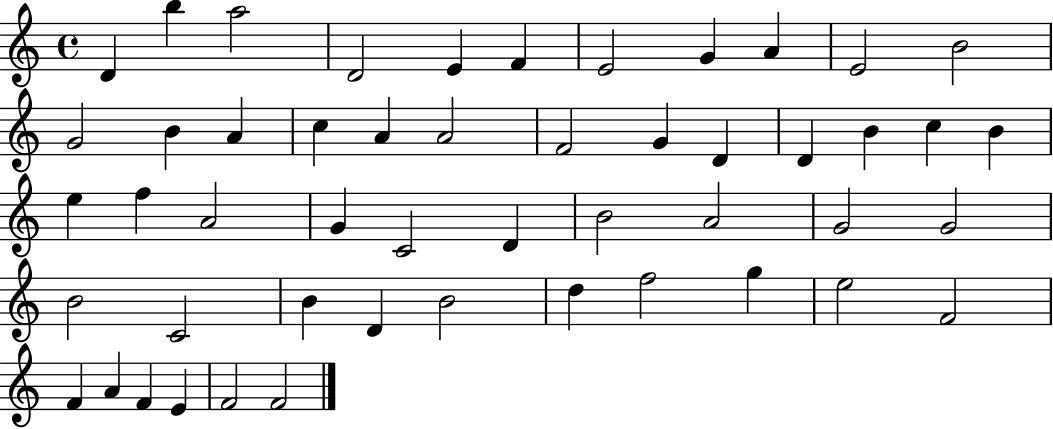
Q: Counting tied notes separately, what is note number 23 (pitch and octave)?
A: C5